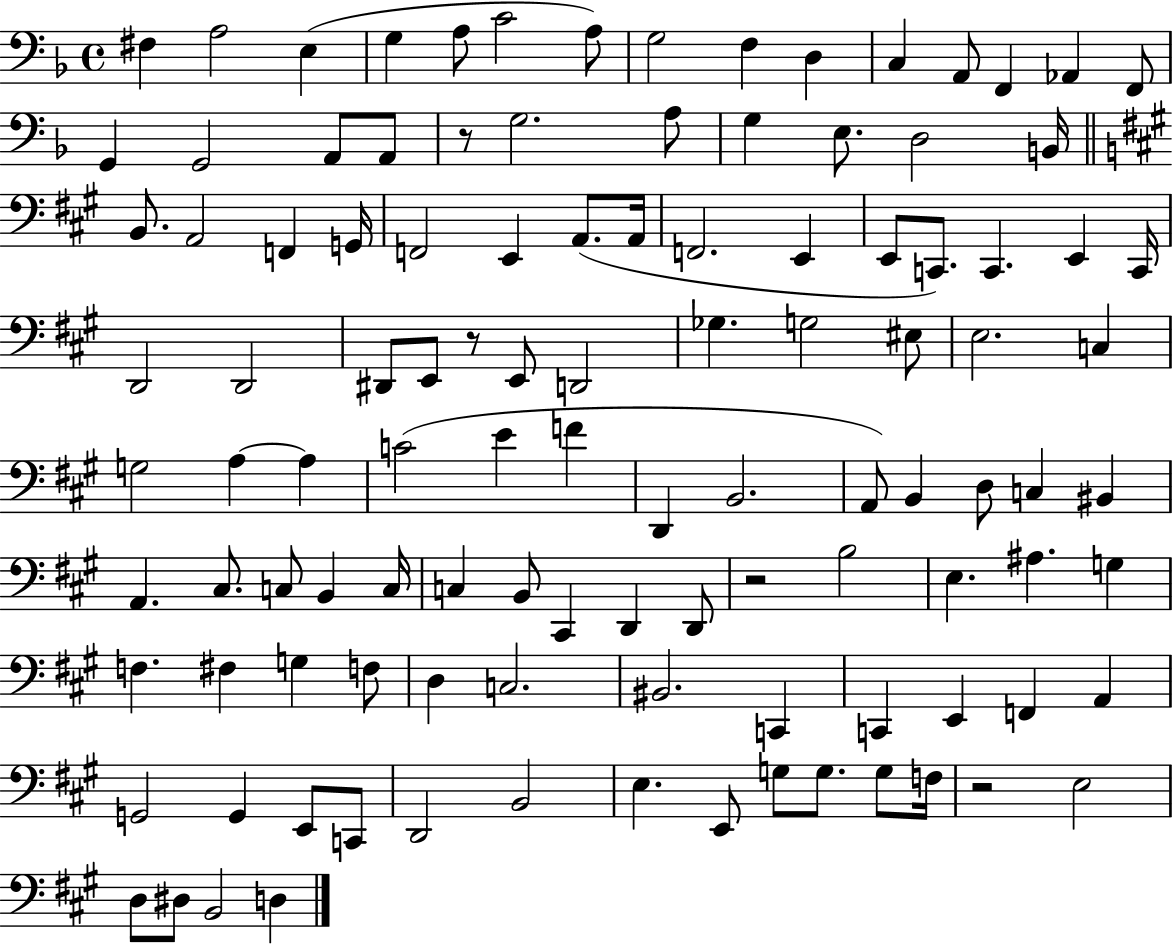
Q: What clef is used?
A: bass